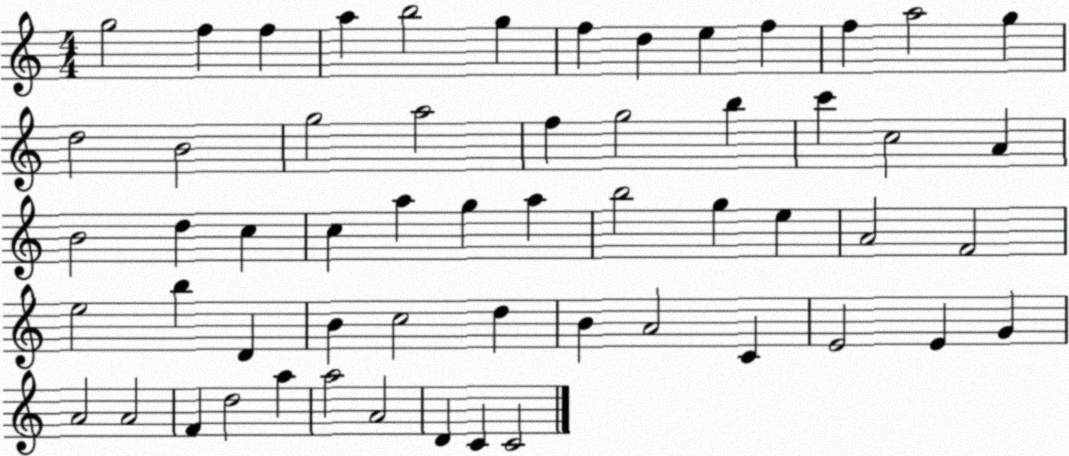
X:1
T:
M:4/4
L:1/8
K:C
g4 f2 f2 | a2 b4 g2 | f2 d2 e2 f2 | f2 a4 g2 |
d4 B4 | g4 a4 | f2 g4 b2 | c'2 c4 A2 |
B4 d2 c2 | c2 a2 g2 a2 | b4 g2 e2 | A4 F4 |
e4 b2 D2 | B2 c4 d2 | B2 A4 C2 | E4 E2 G2 |
A4 A4 | F2 d4 a2 | a4 A4 | D2 C2 C4 |]